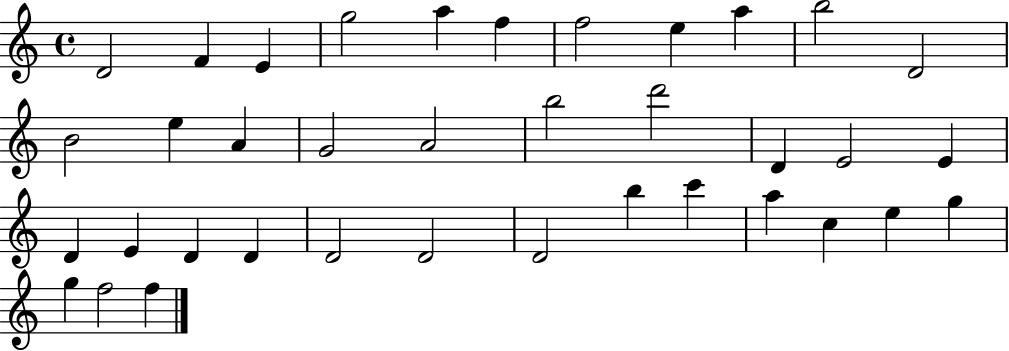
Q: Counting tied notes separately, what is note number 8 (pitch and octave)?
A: E5